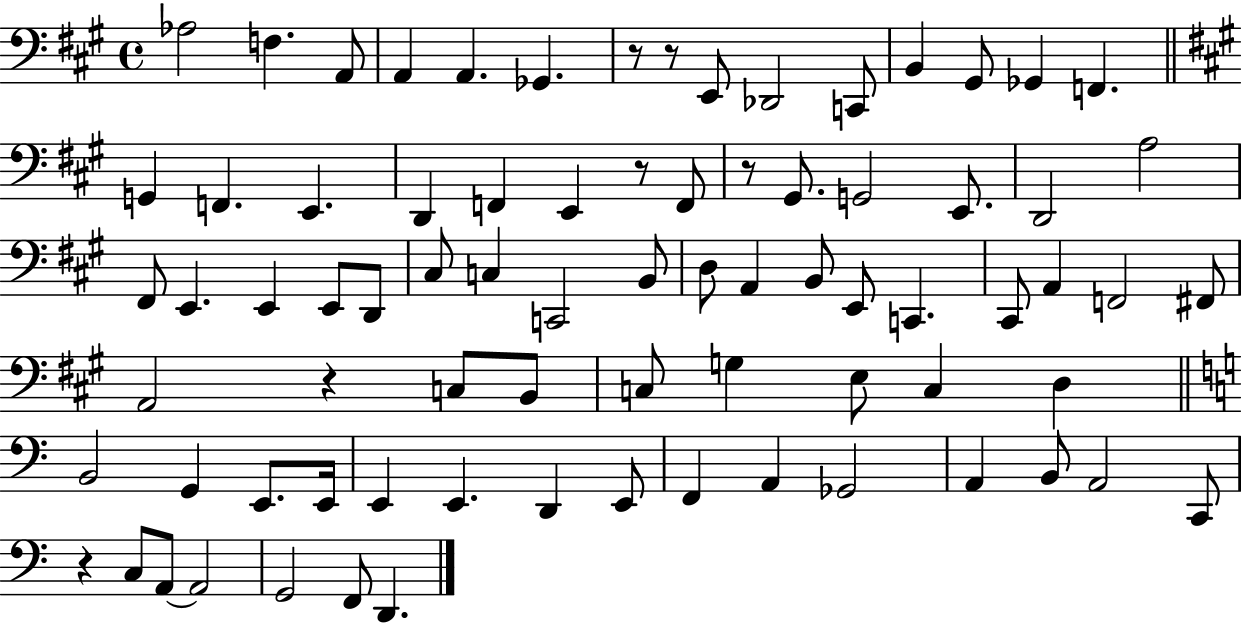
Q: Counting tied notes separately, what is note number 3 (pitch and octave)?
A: A2